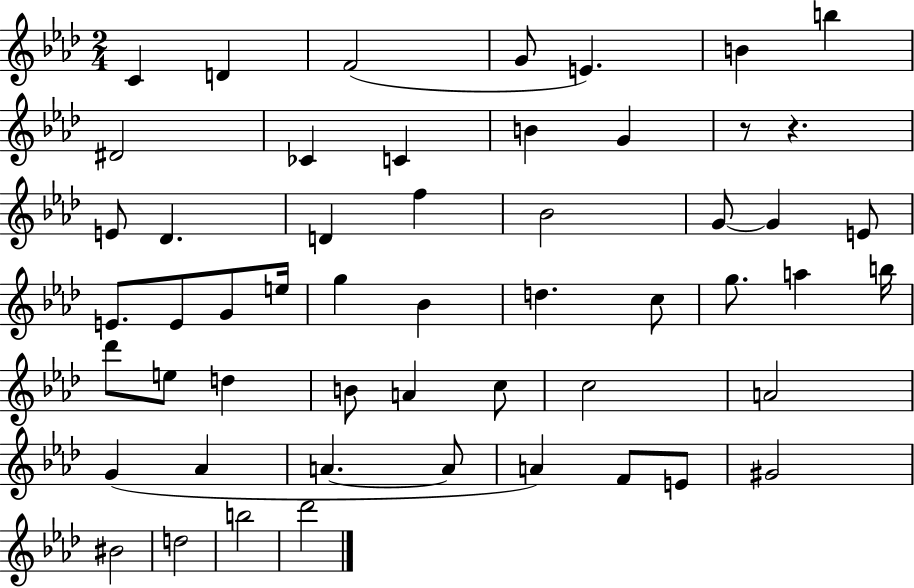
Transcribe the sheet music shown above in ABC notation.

X:1
T:
M:2/4
L:1/8
K:Ab
C2 =D2 | (F4 | G =E3) | =B2 =b2 |
^D4 | _C2 =C2 | =B2 G2 | z z3 |
=E D3 | =D2 f2 | B4 | G- G2 =E |
=E3/2 =E G =e/2 | g2 B2 | =d3 c | g3/2 =a2 =b/2 |
d' =e =d2 | =B =A2 c | c4 | =A4 |
(G2 A2 | =A3- =A | =A2) F =E | ^G4 |
^B4 | =d4 | =b4 | d'4 |]